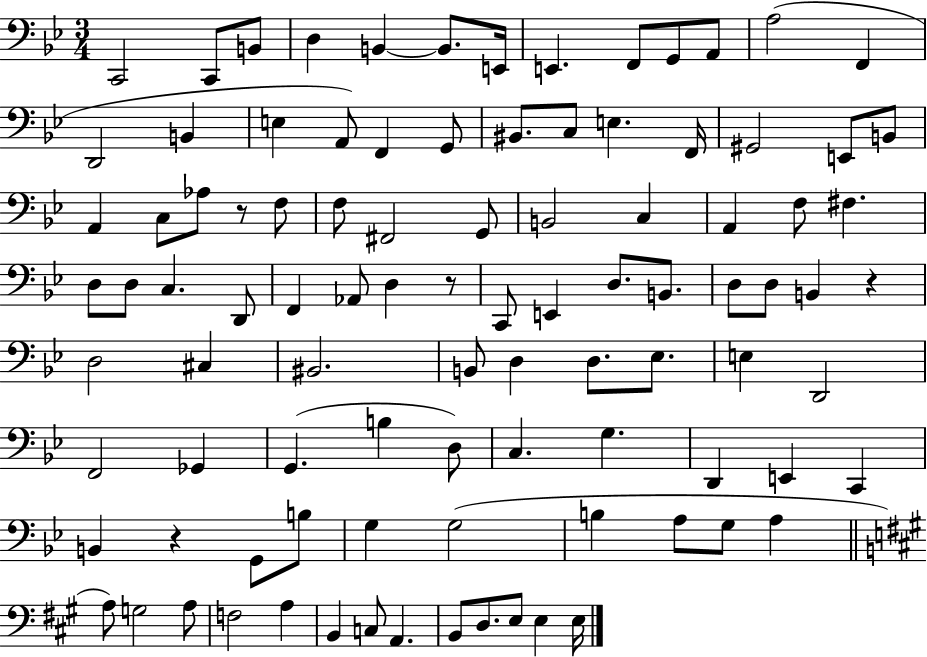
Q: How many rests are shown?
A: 4